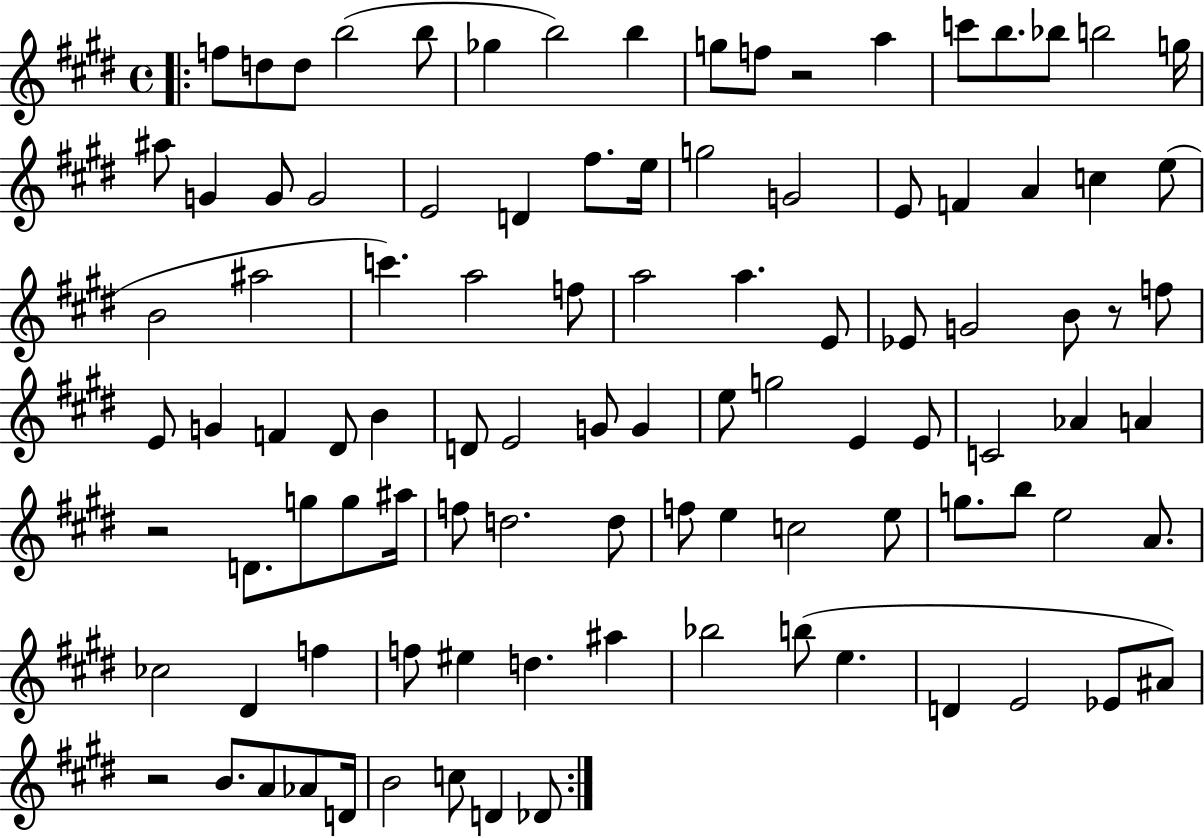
F5/e D5/e D5/e B5/h B5/e Gb5/q B5/h B5/q G5/e F5/e R/h A5/q C6/e B5/e. Bb5/e B5/h G5/s A#5/e G4/q G4/e G4/h E4/h D4/q F#5/e. E5/s G5/h G4/h E4/e F4/q A4/q C5/q E5/e B4/h A#5/h C6/q. A5/h F5/e A5/h A5/q. E4/e Eb4/e G4/h B4/e R/e F5/e E4/e G4/q F4/q D#4/e B4/q D4/e E4/h G4/e G4/q E5/e G5/h E4/q E4/e C4/h Ab4/q A4/q R/h D4/e. G5/e G5/e A#5/s F5/e D5/h. D5/e F5/e E5/q C5/h E5/e G5/e. B5/e E5/h A4/e. Cb5/h D#4/q F5/q F5/e E#5/q D5/q. A#5/q Bb5/h B5/e E5/q. D4/q E4/h Eb4/e A#4/e R/h B4/e. A4/e Ab4/e D4/s B4/h C5/e D4/q Db4/e